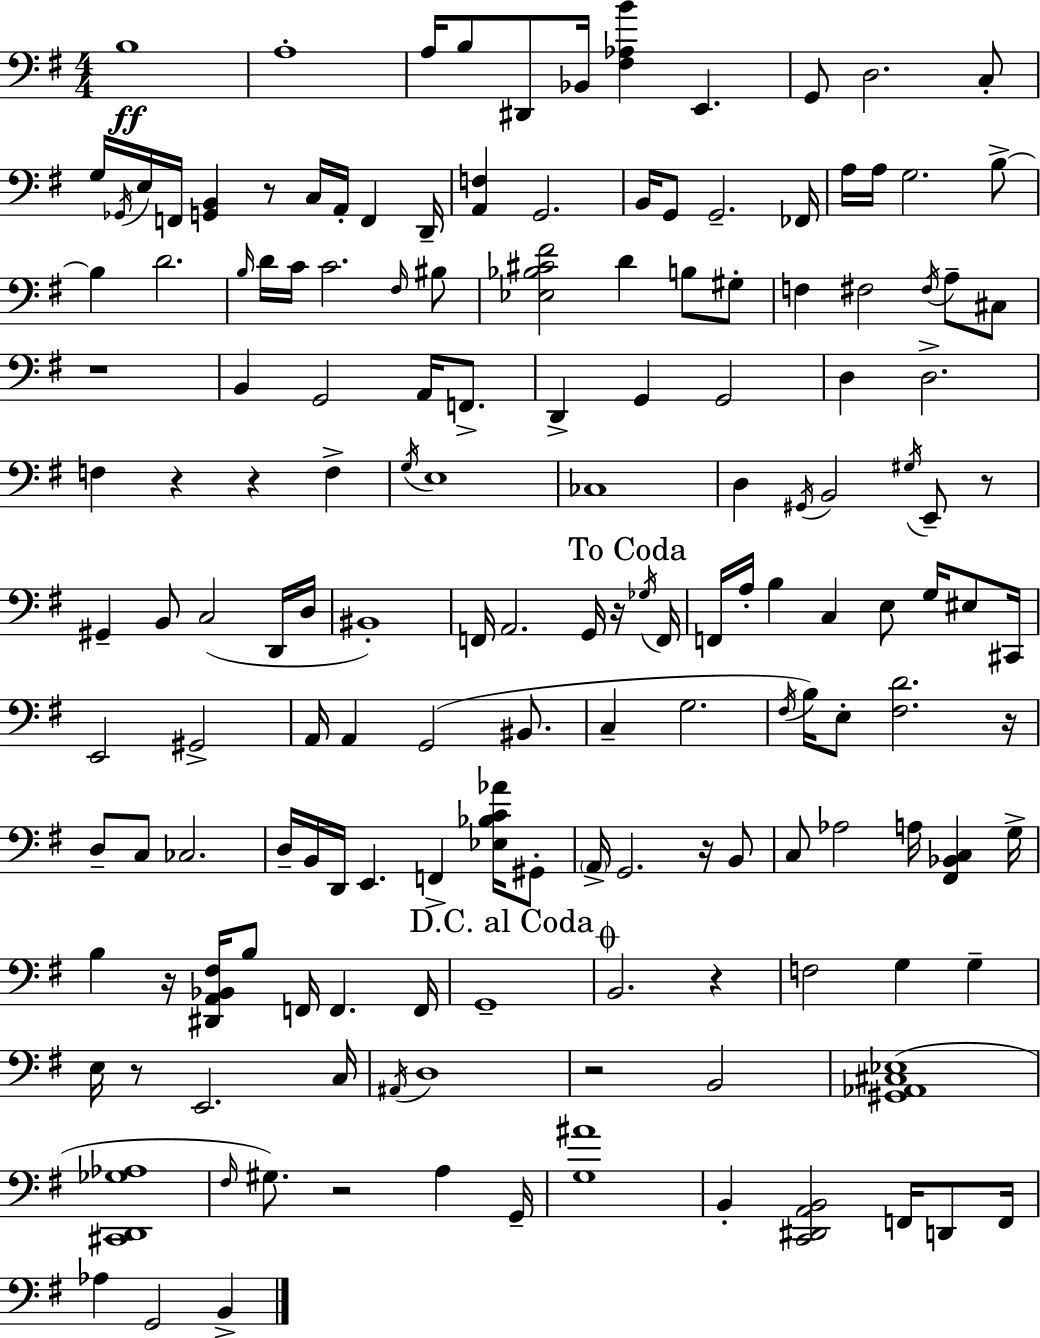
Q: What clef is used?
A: bass